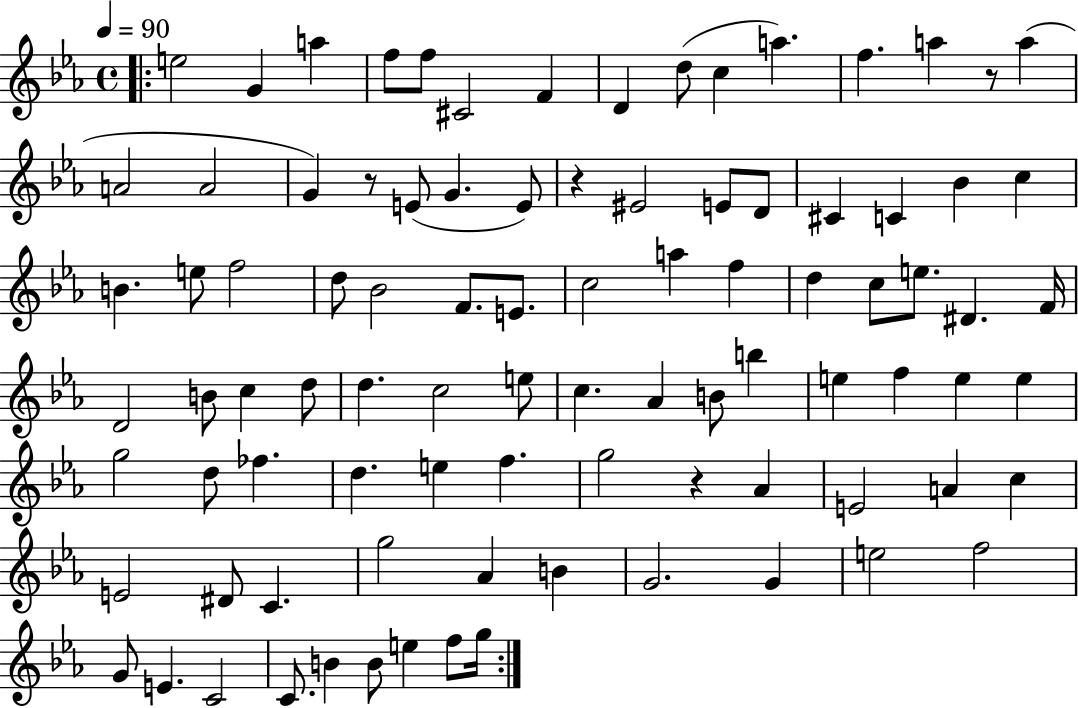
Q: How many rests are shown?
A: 4